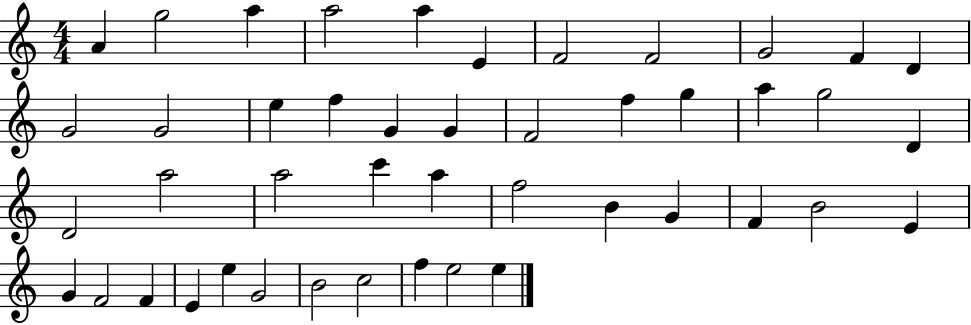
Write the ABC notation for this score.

X:1
T:
M:4/4
L:1/8
K:C
A2 g4 a2 | a4 a2 E2 | F4 F4 | G4 F2 D2 |
G4 G4 | e2 f2 G2 G2 | F4 f2 g2 | a2 g4 D2 |
D4 a4 | a4 c'2 a2 | f4 B2 G2 | F2 B4 E2 |
G2 F4 F2 | E2 e2 G4 | B4 c4 | f2 e4 e2 |]